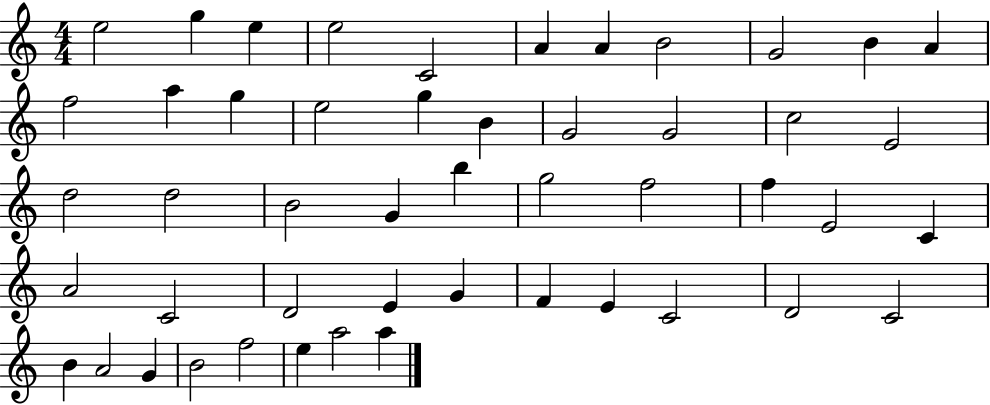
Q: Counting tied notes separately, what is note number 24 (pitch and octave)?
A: B4